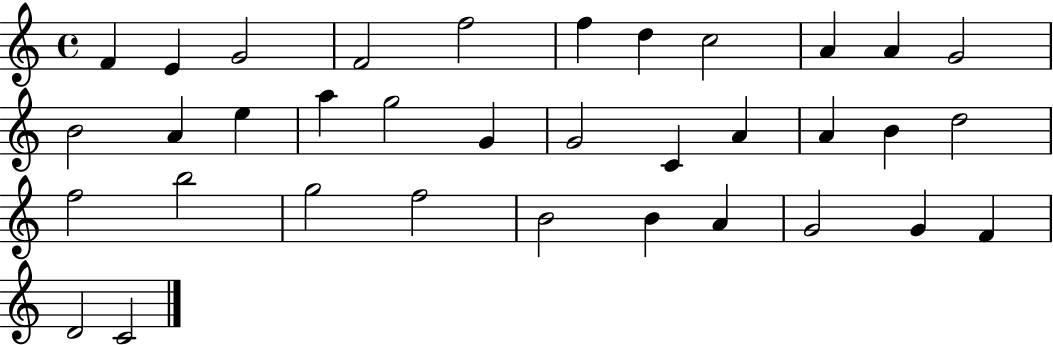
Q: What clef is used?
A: treble